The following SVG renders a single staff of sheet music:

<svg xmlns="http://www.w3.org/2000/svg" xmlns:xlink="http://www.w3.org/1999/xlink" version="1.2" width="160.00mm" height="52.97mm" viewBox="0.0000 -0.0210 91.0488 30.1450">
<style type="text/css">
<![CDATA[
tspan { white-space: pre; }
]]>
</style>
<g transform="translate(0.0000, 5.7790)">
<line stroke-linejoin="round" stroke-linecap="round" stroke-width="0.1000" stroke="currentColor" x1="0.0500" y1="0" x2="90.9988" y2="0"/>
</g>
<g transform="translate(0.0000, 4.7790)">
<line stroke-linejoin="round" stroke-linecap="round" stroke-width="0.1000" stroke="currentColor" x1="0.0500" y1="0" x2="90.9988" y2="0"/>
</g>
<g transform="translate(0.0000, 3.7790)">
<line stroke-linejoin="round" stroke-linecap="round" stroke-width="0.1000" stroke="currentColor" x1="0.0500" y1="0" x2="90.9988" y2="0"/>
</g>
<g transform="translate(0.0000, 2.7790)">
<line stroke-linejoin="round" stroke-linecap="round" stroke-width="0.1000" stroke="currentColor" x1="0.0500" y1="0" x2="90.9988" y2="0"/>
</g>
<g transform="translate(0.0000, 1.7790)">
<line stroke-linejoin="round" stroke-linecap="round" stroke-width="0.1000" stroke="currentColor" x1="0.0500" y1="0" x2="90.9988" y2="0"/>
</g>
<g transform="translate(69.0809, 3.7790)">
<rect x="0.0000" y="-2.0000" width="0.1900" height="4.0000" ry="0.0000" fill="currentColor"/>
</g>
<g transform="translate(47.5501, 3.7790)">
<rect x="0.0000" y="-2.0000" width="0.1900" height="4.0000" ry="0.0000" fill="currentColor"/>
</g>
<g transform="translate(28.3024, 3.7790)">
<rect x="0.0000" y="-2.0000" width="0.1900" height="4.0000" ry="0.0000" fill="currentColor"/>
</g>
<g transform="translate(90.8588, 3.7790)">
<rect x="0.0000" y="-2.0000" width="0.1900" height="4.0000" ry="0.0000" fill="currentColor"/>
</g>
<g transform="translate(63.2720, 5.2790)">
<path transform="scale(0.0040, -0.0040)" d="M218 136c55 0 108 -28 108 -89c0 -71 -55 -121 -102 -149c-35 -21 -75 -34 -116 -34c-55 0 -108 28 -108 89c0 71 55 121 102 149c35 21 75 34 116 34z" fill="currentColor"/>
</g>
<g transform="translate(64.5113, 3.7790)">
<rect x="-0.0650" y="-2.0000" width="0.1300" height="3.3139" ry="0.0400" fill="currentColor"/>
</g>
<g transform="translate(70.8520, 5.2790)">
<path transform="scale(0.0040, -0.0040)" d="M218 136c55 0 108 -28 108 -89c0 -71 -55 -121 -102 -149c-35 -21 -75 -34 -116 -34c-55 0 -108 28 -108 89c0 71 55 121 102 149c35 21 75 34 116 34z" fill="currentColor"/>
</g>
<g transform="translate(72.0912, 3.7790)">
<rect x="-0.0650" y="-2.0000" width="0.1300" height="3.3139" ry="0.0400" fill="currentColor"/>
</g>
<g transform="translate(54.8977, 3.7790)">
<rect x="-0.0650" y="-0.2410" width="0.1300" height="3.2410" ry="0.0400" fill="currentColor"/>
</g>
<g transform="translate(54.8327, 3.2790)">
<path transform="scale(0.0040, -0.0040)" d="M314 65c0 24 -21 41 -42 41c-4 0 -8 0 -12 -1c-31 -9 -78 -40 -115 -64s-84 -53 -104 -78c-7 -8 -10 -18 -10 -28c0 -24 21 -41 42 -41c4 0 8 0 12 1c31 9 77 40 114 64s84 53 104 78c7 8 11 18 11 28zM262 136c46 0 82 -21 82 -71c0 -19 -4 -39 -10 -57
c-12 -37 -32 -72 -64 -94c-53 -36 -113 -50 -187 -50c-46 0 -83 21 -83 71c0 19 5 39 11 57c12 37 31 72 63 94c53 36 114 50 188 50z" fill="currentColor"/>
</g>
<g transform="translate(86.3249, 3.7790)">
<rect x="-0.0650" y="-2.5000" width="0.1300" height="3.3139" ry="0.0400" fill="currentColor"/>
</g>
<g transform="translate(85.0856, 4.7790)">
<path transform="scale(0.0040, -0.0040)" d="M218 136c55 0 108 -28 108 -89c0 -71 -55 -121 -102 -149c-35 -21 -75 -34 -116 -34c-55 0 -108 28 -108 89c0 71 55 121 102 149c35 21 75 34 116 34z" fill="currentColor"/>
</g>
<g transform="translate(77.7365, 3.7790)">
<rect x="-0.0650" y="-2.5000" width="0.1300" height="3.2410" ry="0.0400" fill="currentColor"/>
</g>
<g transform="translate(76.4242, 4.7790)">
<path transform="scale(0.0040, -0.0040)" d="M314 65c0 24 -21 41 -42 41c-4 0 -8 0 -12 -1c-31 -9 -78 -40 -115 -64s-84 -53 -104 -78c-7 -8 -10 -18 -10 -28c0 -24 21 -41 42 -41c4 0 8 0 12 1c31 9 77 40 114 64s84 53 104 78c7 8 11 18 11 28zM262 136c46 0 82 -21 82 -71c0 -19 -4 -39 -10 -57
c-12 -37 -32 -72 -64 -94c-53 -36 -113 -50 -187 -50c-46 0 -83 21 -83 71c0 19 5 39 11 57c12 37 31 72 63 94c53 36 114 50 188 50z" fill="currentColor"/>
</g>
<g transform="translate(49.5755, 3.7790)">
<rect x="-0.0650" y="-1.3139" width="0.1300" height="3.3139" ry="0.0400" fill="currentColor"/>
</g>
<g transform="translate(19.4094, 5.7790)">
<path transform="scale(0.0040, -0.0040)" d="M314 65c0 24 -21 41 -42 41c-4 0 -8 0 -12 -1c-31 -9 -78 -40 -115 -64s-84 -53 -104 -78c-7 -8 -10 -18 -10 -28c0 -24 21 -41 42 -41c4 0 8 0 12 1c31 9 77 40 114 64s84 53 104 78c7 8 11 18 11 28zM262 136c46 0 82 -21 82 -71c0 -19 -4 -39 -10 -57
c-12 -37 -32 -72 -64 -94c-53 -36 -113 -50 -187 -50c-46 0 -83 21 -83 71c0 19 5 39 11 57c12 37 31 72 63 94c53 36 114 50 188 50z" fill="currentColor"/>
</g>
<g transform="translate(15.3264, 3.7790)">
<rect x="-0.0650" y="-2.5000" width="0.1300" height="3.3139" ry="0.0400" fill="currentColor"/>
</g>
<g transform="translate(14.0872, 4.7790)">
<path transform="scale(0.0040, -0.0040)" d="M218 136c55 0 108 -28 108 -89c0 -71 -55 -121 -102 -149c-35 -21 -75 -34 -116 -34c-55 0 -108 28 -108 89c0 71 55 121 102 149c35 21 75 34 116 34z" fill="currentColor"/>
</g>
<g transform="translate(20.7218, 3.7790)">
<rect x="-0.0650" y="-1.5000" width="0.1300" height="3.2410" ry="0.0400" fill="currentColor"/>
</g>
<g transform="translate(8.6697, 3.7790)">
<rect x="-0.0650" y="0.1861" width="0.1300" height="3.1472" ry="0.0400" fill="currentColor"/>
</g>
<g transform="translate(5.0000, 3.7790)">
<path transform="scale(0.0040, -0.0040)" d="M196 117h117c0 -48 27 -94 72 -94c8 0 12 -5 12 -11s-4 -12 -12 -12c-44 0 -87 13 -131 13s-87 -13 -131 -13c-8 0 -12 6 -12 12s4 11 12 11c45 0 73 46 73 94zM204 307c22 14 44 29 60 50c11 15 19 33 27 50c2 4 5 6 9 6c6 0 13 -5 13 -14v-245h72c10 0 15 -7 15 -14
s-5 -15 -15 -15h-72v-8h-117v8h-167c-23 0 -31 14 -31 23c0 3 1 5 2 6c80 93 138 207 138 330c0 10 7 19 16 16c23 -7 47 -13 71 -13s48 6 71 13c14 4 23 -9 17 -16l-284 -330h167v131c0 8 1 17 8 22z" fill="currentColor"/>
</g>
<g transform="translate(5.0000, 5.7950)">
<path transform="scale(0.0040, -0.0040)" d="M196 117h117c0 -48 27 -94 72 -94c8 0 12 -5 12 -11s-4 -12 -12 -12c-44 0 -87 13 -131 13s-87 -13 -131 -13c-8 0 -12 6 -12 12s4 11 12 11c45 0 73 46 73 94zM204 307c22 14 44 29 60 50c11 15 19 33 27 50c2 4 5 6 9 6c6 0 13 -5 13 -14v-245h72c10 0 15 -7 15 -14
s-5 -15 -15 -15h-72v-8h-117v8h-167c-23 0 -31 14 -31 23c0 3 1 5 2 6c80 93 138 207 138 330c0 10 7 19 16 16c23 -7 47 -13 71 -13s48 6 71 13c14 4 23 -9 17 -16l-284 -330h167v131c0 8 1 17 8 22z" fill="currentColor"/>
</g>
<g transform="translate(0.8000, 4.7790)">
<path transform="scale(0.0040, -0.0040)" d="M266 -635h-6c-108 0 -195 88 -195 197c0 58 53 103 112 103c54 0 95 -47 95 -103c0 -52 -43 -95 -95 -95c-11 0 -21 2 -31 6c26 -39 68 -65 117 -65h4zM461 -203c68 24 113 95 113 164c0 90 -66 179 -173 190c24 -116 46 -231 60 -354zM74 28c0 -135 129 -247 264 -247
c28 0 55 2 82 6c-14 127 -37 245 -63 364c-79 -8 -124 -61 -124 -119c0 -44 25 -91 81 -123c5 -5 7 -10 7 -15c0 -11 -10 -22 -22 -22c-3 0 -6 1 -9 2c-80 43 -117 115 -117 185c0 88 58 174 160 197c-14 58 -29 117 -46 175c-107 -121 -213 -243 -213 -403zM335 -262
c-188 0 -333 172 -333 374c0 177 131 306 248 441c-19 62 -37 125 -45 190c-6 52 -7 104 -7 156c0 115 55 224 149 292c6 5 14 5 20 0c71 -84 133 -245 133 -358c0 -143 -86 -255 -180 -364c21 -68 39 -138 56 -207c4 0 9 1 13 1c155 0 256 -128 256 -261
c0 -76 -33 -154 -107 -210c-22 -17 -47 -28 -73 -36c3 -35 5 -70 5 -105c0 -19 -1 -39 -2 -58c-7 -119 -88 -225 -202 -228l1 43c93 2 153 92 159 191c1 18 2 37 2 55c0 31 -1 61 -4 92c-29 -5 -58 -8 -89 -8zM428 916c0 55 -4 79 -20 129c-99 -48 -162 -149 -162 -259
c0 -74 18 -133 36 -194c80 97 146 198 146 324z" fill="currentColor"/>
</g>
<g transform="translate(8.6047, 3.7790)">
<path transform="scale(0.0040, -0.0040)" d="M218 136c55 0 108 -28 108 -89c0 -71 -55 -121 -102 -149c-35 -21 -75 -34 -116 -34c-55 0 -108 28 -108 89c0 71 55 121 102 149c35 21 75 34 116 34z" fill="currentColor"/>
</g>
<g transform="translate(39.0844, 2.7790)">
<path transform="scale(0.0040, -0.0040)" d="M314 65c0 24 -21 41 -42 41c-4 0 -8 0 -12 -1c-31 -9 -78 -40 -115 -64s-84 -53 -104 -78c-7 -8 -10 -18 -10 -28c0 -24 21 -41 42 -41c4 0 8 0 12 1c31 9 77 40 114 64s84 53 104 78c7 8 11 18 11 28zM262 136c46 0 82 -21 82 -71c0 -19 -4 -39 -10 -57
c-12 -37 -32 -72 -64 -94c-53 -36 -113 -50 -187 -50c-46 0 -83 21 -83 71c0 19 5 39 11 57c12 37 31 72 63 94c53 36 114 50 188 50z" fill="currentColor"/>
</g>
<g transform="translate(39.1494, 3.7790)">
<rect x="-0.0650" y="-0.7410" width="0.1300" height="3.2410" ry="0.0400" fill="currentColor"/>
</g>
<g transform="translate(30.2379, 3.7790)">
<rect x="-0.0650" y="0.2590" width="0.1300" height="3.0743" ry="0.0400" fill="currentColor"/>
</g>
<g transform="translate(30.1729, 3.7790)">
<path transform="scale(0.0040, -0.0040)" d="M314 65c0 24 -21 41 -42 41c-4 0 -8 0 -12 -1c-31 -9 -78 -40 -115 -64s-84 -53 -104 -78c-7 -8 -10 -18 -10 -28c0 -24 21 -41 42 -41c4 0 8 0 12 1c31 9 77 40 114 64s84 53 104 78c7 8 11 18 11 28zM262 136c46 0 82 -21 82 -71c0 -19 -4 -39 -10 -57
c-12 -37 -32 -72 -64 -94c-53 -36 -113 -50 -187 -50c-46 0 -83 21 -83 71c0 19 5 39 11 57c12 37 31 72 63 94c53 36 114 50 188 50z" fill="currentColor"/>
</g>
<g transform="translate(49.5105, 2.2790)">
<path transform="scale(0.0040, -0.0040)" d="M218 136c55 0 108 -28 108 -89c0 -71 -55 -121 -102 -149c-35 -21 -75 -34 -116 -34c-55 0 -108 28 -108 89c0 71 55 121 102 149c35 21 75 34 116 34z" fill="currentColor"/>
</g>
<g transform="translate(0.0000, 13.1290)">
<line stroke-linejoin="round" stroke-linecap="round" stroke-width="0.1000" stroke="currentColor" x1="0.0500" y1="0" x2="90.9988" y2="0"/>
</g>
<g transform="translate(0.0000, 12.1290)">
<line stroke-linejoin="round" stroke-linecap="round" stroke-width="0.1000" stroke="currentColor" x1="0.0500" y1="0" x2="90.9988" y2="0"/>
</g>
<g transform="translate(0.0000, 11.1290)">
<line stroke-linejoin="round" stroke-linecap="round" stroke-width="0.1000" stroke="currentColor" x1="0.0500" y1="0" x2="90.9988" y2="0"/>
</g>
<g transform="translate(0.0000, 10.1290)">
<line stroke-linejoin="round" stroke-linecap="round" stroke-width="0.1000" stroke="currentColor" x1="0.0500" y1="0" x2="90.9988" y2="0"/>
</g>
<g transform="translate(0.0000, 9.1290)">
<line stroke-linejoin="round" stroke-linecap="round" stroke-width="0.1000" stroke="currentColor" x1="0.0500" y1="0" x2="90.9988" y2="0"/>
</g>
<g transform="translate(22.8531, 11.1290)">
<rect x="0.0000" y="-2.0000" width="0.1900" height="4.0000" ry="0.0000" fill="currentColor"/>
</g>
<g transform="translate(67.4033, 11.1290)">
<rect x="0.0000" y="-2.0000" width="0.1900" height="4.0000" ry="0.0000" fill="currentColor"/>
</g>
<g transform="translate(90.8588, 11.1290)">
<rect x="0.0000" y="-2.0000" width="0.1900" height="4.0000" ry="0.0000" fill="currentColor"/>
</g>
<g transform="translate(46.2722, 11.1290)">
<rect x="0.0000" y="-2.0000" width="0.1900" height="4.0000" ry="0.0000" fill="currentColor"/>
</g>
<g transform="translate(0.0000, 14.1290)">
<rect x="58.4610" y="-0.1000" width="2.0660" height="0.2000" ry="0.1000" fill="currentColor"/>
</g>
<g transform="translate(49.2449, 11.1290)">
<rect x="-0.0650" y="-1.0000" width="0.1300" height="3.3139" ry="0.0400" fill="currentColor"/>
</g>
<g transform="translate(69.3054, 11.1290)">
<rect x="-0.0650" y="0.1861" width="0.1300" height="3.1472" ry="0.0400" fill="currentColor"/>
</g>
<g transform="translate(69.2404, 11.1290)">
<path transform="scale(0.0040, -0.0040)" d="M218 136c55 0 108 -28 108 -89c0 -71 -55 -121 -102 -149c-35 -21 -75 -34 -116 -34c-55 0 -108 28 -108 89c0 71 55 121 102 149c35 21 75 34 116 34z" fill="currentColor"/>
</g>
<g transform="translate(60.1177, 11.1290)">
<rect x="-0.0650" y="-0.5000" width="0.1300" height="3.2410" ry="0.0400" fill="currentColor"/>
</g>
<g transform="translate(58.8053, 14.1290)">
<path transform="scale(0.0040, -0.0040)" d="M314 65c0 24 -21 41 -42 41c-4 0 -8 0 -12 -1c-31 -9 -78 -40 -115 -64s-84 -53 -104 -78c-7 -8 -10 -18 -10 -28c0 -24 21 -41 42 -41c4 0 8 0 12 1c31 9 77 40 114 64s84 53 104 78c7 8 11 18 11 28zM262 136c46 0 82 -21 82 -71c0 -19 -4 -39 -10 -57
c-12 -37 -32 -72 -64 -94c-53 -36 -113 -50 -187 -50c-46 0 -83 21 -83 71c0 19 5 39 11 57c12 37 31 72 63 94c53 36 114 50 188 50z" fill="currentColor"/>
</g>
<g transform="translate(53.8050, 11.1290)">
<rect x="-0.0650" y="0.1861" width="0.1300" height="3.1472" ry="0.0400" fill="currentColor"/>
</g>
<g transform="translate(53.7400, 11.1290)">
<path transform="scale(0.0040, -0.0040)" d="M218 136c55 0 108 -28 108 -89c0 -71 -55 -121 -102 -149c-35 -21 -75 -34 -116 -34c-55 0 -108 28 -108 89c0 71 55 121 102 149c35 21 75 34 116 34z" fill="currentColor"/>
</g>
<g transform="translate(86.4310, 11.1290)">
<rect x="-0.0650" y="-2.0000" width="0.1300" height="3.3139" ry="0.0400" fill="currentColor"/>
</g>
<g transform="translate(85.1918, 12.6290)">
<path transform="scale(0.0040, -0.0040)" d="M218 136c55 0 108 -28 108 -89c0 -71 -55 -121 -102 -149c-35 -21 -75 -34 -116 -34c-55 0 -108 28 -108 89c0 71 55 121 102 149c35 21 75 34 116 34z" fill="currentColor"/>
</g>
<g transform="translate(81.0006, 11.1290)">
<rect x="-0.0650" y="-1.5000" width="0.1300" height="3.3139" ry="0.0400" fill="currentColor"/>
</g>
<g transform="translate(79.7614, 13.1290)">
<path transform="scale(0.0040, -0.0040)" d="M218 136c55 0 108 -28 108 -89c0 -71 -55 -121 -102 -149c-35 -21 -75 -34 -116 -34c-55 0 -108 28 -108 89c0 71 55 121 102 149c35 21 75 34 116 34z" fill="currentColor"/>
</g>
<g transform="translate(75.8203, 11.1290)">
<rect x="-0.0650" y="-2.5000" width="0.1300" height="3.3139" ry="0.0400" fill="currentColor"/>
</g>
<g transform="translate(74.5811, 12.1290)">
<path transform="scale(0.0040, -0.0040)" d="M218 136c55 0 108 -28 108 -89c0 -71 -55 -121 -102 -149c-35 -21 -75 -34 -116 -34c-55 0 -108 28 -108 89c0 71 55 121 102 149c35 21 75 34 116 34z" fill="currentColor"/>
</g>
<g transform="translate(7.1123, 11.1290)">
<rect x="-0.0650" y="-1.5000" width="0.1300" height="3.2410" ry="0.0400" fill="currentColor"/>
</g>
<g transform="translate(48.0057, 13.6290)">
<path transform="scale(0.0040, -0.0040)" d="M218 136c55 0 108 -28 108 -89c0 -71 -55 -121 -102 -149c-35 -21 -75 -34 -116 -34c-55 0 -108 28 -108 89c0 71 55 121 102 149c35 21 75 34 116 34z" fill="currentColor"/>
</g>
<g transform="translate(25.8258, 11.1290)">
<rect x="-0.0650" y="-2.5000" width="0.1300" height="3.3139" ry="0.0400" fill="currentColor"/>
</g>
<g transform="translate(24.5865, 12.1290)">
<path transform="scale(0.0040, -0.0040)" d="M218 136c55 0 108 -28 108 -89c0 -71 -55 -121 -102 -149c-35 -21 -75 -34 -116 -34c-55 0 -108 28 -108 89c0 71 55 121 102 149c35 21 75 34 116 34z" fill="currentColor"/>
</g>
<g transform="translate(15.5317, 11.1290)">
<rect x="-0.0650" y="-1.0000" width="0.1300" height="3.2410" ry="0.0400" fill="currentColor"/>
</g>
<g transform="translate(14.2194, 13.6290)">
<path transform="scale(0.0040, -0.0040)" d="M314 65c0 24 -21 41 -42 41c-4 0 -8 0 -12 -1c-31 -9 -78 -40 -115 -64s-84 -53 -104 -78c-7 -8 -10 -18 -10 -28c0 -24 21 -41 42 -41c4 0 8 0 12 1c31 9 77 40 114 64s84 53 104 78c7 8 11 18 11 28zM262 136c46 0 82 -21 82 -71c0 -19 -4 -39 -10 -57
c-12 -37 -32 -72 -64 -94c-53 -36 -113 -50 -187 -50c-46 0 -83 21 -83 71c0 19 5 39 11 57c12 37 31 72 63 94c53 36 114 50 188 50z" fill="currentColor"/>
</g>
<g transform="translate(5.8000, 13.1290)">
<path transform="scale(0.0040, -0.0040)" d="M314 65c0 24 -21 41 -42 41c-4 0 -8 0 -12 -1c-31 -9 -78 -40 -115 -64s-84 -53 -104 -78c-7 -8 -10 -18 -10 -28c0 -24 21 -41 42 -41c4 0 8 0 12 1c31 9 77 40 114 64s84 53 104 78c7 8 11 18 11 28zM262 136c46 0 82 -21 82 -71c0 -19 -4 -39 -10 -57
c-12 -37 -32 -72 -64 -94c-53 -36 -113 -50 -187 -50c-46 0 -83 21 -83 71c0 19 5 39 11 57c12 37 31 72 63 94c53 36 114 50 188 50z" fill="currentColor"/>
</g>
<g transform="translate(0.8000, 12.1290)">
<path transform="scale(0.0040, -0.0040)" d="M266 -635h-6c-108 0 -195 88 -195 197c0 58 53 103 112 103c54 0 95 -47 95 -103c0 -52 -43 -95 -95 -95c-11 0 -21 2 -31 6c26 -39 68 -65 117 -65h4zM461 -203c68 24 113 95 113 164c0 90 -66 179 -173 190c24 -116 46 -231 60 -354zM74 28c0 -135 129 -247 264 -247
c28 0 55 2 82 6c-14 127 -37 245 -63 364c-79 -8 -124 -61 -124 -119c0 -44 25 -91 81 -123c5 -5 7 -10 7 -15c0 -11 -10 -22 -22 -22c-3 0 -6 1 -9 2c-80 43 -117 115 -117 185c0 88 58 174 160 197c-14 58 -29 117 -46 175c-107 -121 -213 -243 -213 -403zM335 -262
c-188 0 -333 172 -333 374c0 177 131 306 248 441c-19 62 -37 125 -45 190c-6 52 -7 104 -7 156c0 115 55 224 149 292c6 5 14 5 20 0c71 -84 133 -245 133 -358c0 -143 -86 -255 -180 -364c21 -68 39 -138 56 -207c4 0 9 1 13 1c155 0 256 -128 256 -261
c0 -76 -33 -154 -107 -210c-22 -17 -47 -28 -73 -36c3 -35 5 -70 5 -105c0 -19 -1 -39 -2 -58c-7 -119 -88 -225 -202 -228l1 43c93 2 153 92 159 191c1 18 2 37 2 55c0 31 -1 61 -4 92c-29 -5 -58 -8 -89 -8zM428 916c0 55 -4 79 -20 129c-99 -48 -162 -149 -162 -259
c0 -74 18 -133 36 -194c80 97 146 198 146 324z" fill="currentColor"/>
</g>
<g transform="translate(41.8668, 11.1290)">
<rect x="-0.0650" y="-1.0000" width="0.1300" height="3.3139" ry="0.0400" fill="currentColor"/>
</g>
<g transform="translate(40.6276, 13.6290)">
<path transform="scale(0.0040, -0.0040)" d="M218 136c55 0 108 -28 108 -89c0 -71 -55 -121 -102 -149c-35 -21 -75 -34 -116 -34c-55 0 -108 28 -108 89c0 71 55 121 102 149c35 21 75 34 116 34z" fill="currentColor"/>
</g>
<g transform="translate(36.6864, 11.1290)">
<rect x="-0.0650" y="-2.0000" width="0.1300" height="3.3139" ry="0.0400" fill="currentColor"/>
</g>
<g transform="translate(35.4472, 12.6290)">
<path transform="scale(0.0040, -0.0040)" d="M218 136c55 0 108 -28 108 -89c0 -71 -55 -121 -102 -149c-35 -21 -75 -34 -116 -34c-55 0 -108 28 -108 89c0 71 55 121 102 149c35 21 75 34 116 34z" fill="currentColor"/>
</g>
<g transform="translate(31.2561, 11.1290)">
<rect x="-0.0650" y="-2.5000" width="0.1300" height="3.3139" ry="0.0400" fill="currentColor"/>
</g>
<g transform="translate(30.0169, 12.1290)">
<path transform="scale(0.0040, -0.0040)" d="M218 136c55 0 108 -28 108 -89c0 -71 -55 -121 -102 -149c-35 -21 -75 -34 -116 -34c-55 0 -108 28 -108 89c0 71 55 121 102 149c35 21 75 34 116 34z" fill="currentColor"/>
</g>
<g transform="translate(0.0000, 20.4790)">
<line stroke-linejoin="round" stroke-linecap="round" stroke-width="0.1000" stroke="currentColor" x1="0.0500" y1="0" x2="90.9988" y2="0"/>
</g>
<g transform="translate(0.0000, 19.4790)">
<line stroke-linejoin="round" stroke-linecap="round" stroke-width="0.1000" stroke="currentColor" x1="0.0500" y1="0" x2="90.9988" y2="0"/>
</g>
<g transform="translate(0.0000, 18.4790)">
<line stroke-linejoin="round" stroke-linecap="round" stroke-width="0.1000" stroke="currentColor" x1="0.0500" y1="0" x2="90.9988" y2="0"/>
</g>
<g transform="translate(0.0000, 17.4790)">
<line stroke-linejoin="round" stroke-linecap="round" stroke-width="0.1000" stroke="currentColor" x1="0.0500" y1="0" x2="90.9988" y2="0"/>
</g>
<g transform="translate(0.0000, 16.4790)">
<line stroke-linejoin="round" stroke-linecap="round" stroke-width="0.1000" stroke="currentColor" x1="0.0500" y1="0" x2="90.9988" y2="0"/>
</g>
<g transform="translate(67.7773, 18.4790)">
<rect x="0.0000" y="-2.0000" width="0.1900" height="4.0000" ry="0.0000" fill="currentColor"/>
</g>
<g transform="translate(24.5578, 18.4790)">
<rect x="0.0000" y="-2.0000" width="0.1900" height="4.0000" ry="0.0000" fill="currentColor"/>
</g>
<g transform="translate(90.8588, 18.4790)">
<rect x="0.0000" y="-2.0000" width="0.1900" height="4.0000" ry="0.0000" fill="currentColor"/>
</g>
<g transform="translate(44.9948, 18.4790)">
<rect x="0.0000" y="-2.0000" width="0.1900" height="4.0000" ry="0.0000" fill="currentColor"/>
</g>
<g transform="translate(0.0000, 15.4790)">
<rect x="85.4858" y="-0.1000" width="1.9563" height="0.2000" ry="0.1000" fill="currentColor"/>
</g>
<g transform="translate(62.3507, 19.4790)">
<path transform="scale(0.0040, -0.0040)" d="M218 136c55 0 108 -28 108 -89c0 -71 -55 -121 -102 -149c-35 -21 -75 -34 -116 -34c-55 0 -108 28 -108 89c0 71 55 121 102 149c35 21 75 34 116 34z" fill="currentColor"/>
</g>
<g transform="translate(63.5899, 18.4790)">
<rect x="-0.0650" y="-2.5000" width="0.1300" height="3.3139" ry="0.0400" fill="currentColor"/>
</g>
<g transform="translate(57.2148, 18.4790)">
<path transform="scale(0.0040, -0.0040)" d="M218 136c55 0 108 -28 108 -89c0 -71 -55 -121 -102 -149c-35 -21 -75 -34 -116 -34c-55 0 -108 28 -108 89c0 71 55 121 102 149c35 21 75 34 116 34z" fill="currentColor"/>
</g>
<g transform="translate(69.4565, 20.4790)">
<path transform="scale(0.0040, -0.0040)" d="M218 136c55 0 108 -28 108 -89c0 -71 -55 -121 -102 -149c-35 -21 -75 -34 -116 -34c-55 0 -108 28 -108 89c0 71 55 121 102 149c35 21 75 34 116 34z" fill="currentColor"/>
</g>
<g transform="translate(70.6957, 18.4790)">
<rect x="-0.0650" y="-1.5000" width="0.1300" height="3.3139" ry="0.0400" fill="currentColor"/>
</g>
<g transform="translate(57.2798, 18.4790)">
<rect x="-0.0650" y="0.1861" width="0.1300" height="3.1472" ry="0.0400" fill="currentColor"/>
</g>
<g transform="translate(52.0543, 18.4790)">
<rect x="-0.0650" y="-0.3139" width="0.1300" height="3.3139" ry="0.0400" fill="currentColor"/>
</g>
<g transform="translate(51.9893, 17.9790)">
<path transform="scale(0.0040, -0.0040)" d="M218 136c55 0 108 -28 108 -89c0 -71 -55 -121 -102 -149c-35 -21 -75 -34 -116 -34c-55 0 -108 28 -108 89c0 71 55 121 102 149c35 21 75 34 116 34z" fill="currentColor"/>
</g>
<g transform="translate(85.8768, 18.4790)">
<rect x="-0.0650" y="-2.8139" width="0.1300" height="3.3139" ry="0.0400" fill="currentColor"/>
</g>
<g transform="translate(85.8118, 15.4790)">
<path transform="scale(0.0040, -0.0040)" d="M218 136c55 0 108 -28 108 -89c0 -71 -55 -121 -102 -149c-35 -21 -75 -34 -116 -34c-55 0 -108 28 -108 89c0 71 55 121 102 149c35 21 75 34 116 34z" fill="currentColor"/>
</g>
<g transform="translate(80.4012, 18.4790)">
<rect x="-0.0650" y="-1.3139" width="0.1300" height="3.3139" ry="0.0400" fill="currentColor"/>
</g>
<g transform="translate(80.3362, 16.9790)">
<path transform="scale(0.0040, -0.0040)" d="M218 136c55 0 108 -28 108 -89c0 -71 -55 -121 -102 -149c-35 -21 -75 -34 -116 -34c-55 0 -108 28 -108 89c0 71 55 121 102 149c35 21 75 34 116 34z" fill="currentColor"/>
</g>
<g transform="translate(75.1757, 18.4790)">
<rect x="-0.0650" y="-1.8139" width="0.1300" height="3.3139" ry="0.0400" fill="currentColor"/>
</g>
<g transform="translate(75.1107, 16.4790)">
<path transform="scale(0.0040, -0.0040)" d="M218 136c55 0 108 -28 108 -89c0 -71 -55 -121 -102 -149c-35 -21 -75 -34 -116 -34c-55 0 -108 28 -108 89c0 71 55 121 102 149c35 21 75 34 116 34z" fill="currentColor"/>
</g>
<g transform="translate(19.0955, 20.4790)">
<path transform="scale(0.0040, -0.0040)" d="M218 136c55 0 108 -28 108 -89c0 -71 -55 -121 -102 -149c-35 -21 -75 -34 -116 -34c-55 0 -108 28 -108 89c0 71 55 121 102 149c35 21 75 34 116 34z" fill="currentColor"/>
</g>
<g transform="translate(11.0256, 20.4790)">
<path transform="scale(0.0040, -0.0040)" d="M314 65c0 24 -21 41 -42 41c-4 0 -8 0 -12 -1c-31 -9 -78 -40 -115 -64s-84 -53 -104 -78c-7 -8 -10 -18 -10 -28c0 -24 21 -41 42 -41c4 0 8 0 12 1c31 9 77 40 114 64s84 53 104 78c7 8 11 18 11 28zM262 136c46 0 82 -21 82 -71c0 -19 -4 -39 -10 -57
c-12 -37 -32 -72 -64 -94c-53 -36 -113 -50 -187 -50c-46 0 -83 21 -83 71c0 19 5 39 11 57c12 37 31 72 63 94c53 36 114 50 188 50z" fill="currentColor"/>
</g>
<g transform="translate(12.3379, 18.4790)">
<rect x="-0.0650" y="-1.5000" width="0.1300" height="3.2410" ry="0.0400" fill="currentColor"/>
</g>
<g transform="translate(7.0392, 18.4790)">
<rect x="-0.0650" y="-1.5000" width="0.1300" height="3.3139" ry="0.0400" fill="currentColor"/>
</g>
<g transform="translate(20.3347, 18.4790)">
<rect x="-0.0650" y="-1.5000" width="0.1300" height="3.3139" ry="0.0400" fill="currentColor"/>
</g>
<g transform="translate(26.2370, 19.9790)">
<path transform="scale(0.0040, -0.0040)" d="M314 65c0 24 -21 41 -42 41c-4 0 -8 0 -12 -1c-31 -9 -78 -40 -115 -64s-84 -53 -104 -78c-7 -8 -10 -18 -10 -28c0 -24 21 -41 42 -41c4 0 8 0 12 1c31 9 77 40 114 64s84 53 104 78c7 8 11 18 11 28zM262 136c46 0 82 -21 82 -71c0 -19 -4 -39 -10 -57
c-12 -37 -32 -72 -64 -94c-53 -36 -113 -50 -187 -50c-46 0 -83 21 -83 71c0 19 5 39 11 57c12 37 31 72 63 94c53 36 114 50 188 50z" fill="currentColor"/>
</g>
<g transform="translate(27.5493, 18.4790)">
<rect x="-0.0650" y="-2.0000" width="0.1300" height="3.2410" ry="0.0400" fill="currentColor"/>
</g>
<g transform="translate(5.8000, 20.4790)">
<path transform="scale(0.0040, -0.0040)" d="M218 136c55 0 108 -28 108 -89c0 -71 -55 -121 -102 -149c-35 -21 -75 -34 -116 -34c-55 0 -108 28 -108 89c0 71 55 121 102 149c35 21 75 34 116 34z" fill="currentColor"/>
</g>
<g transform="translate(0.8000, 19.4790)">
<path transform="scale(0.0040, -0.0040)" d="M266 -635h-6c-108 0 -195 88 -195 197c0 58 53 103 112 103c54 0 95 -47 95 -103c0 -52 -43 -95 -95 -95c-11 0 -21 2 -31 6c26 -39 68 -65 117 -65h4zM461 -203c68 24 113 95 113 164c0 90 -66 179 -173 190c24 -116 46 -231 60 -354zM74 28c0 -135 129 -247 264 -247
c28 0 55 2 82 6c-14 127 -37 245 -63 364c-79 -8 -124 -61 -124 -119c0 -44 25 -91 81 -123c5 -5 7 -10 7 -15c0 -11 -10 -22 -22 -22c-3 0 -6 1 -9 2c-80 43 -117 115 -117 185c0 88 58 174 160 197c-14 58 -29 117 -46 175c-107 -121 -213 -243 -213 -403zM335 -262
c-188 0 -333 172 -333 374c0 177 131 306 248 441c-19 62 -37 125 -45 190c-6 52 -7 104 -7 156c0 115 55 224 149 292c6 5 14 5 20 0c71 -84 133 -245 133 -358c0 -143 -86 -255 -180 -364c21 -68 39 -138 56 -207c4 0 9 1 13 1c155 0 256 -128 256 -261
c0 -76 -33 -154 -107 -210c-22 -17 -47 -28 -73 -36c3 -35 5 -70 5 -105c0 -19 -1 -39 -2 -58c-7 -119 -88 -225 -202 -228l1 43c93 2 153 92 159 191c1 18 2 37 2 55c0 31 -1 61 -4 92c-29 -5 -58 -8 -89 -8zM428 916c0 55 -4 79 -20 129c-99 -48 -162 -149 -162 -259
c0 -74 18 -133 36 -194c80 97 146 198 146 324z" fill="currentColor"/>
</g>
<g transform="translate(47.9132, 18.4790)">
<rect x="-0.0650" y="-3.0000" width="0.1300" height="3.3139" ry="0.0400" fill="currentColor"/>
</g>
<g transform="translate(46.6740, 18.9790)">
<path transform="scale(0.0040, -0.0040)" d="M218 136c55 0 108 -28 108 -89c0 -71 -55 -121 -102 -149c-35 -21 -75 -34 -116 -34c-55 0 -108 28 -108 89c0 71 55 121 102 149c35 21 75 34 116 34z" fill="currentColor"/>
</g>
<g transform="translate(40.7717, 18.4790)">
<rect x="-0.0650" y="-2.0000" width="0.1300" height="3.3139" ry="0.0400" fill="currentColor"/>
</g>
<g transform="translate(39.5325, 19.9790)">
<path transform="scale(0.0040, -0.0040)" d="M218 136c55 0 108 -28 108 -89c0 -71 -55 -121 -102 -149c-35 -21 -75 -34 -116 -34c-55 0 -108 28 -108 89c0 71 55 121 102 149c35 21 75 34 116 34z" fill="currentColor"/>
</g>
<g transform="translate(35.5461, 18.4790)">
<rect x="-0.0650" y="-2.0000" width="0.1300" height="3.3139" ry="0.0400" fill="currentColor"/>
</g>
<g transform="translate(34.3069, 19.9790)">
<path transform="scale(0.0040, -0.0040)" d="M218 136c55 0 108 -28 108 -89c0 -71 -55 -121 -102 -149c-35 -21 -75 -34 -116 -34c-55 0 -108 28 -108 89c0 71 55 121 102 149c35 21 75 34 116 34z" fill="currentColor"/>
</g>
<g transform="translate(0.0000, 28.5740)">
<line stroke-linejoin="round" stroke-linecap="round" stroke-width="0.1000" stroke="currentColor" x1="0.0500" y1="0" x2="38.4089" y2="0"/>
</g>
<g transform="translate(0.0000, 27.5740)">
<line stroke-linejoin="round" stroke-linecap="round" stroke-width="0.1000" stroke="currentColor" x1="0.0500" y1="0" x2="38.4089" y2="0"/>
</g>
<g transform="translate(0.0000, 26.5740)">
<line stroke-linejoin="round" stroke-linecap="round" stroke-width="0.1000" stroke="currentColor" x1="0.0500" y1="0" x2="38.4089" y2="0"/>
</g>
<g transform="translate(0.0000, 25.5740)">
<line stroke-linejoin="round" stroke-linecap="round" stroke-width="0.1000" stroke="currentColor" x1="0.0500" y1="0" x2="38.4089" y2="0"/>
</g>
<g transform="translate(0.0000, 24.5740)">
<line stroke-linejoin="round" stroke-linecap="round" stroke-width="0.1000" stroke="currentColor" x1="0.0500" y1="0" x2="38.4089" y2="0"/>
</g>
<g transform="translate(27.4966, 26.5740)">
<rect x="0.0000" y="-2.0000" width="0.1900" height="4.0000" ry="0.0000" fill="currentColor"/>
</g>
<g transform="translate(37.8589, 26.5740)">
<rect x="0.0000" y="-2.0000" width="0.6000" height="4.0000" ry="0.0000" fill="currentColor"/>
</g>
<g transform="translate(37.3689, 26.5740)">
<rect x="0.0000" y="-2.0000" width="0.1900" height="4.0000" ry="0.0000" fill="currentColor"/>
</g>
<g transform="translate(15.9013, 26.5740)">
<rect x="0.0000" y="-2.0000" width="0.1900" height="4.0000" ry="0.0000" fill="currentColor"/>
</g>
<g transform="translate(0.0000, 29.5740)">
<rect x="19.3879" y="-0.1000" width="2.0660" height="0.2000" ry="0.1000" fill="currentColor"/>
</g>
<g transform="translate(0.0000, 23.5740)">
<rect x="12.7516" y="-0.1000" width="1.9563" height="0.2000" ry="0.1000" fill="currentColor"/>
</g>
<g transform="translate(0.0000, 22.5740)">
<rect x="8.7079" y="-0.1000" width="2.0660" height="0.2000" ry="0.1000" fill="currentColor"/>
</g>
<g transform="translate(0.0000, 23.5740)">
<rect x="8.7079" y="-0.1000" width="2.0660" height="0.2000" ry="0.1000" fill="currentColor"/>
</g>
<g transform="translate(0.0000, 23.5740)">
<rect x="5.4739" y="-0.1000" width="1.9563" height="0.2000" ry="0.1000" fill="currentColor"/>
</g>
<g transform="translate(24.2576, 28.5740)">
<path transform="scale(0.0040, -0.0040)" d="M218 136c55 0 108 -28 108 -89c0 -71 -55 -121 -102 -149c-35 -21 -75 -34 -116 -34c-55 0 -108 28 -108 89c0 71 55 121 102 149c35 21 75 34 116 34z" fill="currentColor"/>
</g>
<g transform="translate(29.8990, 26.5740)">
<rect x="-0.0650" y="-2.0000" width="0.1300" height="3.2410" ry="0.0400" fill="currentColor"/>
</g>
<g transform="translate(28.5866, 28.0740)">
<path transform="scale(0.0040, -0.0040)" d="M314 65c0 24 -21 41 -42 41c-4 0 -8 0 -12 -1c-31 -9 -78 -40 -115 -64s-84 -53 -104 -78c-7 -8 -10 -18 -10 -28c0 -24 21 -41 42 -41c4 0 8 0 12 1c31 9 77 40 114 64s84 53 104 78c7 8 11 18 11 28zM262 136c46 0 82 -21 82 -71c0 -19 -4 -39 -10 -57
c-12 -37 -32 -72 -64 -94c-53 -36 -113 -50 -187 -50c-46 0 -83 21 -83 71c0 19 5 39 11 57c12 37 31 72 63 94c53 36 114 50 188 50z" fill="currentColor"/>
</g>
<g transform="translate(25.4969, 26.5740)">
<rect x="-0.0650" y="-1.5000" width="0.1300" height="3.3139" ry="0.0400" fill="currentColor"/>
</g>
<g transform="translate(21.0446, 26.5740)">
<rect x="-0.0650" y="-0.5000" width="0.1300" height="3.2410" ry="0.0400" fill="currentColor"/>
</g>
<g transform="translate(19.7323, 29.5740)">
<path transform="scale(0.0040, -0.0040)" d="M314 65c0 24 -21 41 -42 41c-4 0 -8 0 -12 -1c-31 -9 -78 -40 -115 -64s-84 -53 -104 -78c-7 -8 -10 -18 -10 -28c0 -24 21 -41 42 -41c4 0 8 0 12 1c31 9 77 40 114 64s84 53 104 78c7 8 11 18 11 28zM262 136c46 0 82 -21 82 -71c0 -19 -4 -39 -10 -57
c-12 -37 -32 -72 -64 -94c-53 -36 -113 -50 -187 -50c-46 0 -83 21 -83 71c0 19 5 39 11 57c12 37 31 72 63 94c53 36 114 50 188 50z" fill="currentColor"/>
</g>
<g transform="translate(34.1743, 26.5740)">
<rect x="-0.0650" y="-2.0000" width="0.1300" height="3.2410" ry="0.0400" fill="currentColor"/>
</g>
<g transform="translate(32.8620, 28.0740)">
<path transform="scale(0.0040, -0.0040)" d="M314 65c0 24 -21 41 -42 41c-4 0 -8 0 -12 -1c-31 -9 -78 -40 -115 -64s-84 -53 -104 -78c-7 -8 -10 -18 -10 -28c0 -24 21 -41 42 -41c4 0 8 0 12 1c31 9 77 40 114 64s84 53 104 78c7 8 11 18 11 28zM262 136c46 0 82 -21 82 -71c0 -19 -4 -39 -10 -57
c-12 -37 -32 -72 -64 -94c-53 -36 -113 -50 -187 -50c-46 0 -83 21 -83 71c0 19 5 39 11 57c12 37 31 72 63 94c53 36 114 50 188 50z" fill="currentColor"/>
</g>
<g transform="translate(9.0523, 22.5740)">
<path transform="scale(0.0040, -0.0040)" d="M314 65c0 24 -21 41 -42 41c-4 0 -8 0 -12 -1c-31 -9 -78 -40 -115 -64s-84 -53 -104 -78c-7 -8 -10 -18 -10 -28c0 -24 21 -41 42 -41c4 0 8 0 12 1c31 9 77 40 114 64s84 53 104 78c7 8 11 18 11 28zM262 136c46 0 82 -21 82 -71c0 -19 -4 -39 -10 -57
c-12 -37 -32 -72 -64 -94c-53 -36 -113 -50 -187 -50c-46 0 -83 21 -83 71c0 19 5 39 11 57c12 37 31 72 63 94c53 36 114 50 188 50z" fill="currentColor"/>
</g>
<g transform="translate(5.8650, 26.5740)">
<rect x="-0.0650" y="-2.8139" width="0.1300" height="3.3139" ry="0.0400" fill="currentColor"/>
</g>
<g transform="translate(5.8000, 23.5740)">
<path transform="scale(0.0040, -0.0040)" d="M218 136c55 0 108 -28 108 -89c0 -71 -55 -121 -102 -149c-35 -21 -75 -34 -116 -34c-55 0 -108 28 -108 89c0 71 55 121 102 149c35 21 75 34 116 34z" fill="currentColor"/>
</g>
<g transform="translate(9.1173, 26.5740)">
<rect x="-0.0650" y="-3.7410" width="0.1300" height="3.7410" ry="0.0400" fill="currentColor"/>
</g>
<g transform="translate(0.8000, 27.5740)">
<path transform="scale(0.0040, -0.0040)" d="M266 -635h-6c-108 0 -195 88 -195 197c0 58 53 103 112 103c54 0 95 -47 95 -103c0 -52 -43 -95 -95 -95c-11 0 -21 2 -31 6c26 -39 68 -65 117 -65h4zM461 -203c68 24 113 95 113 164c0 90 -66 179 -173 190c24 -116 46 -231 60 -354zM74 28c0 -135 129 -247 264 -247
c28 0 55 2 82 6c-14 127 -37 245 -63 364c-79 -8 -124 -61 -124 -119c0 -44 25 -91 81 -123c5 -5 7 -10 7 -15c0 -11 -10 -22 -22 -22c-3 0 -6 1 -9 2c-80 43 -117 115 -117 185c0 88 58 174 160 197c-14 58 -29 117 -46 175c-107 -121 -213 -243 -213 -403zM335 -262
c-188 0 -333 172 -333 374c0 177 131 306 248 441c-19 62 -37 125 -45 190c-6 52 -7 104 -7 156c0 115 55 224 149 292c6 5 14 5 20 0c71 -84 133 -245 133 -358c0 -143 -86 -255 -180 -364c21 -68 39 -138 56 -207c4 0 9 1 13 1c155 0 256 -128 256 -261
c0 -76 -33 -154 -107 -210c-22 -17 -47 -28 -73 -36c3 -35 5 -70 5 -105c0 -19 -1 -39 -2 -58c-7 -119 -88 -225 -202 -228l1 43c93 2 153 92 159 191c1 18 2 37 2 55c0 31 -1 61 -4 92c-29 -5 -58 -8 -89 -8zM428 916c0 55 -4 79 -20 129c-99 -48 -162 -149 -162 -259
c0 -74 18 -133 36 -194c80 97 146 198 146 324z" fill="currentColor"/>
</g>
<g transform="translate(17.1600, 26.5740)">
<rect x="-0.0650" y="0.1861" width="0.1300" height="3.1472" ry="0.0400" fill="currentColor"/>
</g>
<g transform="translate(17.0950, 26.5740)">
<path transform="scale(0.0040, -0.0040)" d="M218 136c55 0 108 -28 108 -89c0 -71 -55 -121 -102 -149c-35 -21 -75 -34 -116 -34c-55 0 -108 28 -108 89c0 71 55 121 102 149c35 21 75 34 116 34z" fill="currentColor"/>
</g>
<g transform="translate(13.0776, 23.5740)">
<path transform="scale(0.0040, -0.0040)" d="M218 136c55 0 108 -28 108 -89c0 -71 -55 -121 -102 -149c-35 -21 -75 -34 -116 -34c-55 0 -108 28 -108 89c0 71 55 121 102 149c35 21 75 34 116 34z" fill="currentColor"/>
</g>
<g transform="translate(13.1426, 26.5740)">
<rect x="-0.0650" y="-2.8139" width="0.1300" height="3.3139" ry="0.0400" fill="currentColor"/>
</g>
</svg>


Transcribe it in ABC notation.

X:1
T:
M:4/4
L:1/8
K:C
B2 G2 E4 | B4 d4 | e2 c4 F2 | F2 G4 G2 |
E4 D4 | G2 G2 F2 D2 | D2 B2 C4 | B2 G2 E2 F2 |
E2 E4 E2 | F4 F2 F2 | A2 c2 B2 G2 | E2 f2 e2 a2 |
a2 c'4 a2 | B2 C4 E2 | F4 F4 |]